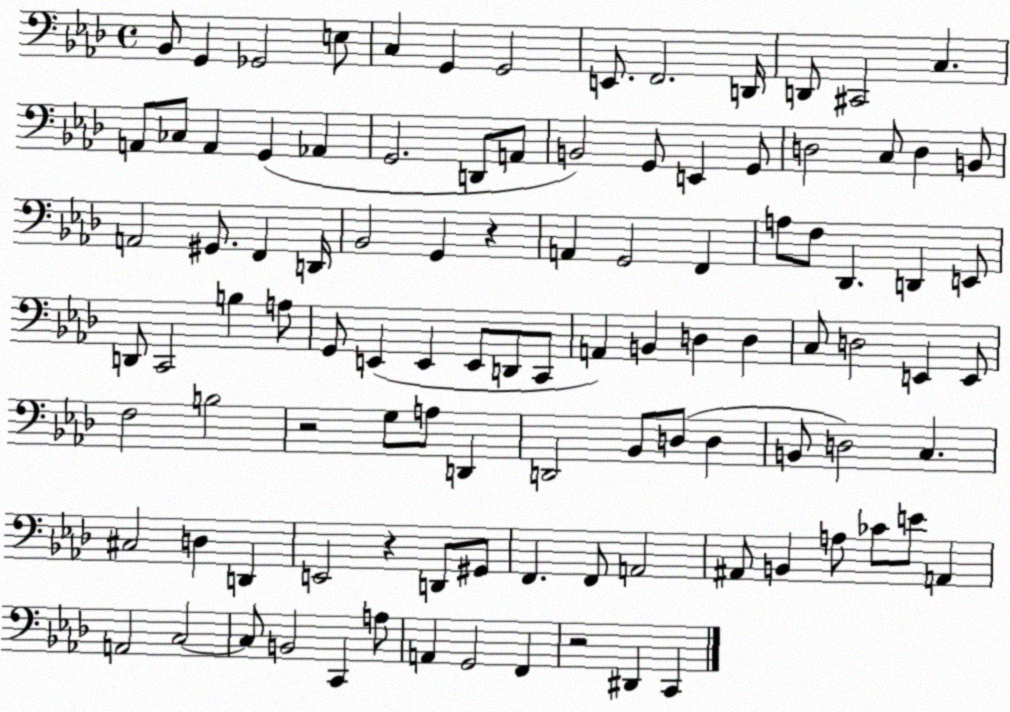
X:1
T:
M:C
L:1/8
K:Ab clef=bass
B,, G,,2 _G,,4 =E, | C,2 G,,2 G,,4 | =E,,3/2 F,,6 =D,,/2 | =D,, ^C,,4 =C,3 |
=A,, _C, =A,,2 (G,,2 _A,,2 | G,,6 =D,, =A,, | =B,,4) G,, =E,,2 G,, | =D,4 C, =D,2 =B,, |
=A,,4 ^G,,3/2 F,,2 =D,,/2 | B,,4 G,,2 z2 | =A,,2 G,,4 F,,2 | =A, F, D,,3 =D,,2 =E,, |
=D,, C,,4 =B,2 =A, | G,, (=E,,2 =E,,2 =E,, =D,, C,, | =A,,2) =B,,2 =D,2 =D,2 | C, =D,4 =E,,2 =E,, |
F,4 =B,4 | z4 G, =A, =D,,2 | =D,,4 B,, (=D, =D,2 | =B,, =D,4) C,3 |
^C,4 =D,2 =D,,2 | =E,,4 z2 =D,, ^G,, | F,,3 F,, =A,,4 | ^A,, =B,,2 =A, _C =E =A,,2 |
=A,,4 C,4- | C, =B,,4 C,,2 =A, | =A,,2 G,,4 F,,2 | z4 ^D,,2 C,,2 |]